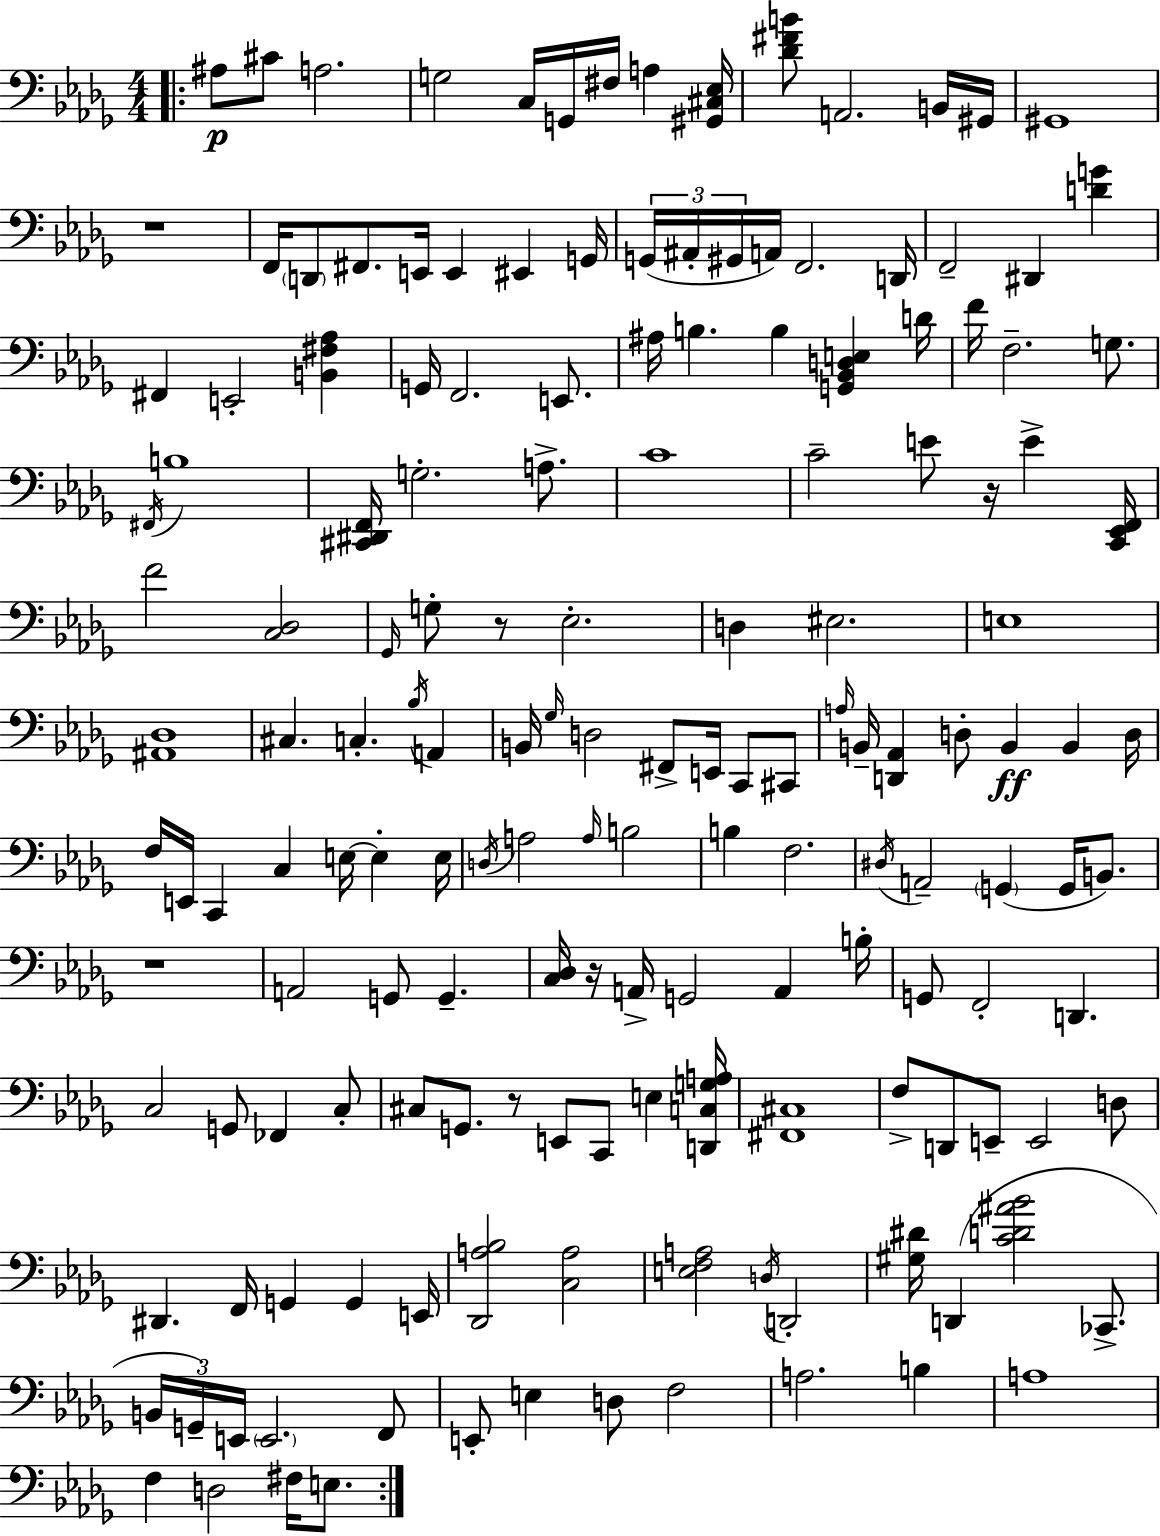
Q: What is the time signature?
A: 4/4